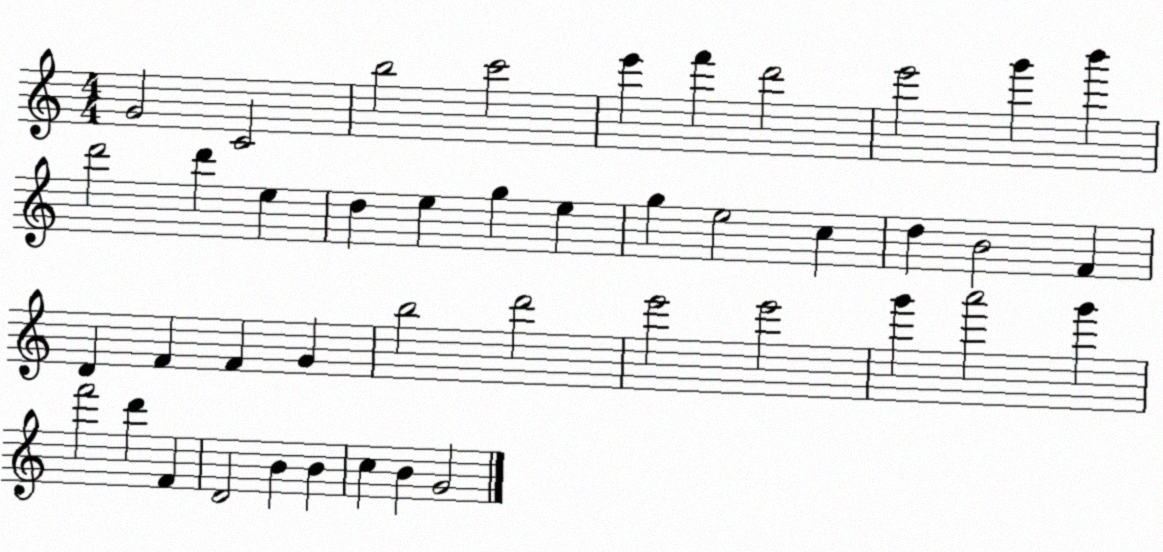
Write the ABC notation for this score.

X:1
T:
M:4/4
L:1/8
K:C
G4 C4 | b4 c'4 | e'2 f'2 d'4 | e'4 g'2 b'2 |
d'4 d'2 e2 | d2 e2 g2 e2 | g2 e4 c2 | d2 B4 F2 |
D2 F2 F2 G2 | b4 d'4 | e'4 e'4 | g'2 a'4 g'2 |
f'4 d'2 F2 | D4 B2 B2 | c2 B2 G4 |]